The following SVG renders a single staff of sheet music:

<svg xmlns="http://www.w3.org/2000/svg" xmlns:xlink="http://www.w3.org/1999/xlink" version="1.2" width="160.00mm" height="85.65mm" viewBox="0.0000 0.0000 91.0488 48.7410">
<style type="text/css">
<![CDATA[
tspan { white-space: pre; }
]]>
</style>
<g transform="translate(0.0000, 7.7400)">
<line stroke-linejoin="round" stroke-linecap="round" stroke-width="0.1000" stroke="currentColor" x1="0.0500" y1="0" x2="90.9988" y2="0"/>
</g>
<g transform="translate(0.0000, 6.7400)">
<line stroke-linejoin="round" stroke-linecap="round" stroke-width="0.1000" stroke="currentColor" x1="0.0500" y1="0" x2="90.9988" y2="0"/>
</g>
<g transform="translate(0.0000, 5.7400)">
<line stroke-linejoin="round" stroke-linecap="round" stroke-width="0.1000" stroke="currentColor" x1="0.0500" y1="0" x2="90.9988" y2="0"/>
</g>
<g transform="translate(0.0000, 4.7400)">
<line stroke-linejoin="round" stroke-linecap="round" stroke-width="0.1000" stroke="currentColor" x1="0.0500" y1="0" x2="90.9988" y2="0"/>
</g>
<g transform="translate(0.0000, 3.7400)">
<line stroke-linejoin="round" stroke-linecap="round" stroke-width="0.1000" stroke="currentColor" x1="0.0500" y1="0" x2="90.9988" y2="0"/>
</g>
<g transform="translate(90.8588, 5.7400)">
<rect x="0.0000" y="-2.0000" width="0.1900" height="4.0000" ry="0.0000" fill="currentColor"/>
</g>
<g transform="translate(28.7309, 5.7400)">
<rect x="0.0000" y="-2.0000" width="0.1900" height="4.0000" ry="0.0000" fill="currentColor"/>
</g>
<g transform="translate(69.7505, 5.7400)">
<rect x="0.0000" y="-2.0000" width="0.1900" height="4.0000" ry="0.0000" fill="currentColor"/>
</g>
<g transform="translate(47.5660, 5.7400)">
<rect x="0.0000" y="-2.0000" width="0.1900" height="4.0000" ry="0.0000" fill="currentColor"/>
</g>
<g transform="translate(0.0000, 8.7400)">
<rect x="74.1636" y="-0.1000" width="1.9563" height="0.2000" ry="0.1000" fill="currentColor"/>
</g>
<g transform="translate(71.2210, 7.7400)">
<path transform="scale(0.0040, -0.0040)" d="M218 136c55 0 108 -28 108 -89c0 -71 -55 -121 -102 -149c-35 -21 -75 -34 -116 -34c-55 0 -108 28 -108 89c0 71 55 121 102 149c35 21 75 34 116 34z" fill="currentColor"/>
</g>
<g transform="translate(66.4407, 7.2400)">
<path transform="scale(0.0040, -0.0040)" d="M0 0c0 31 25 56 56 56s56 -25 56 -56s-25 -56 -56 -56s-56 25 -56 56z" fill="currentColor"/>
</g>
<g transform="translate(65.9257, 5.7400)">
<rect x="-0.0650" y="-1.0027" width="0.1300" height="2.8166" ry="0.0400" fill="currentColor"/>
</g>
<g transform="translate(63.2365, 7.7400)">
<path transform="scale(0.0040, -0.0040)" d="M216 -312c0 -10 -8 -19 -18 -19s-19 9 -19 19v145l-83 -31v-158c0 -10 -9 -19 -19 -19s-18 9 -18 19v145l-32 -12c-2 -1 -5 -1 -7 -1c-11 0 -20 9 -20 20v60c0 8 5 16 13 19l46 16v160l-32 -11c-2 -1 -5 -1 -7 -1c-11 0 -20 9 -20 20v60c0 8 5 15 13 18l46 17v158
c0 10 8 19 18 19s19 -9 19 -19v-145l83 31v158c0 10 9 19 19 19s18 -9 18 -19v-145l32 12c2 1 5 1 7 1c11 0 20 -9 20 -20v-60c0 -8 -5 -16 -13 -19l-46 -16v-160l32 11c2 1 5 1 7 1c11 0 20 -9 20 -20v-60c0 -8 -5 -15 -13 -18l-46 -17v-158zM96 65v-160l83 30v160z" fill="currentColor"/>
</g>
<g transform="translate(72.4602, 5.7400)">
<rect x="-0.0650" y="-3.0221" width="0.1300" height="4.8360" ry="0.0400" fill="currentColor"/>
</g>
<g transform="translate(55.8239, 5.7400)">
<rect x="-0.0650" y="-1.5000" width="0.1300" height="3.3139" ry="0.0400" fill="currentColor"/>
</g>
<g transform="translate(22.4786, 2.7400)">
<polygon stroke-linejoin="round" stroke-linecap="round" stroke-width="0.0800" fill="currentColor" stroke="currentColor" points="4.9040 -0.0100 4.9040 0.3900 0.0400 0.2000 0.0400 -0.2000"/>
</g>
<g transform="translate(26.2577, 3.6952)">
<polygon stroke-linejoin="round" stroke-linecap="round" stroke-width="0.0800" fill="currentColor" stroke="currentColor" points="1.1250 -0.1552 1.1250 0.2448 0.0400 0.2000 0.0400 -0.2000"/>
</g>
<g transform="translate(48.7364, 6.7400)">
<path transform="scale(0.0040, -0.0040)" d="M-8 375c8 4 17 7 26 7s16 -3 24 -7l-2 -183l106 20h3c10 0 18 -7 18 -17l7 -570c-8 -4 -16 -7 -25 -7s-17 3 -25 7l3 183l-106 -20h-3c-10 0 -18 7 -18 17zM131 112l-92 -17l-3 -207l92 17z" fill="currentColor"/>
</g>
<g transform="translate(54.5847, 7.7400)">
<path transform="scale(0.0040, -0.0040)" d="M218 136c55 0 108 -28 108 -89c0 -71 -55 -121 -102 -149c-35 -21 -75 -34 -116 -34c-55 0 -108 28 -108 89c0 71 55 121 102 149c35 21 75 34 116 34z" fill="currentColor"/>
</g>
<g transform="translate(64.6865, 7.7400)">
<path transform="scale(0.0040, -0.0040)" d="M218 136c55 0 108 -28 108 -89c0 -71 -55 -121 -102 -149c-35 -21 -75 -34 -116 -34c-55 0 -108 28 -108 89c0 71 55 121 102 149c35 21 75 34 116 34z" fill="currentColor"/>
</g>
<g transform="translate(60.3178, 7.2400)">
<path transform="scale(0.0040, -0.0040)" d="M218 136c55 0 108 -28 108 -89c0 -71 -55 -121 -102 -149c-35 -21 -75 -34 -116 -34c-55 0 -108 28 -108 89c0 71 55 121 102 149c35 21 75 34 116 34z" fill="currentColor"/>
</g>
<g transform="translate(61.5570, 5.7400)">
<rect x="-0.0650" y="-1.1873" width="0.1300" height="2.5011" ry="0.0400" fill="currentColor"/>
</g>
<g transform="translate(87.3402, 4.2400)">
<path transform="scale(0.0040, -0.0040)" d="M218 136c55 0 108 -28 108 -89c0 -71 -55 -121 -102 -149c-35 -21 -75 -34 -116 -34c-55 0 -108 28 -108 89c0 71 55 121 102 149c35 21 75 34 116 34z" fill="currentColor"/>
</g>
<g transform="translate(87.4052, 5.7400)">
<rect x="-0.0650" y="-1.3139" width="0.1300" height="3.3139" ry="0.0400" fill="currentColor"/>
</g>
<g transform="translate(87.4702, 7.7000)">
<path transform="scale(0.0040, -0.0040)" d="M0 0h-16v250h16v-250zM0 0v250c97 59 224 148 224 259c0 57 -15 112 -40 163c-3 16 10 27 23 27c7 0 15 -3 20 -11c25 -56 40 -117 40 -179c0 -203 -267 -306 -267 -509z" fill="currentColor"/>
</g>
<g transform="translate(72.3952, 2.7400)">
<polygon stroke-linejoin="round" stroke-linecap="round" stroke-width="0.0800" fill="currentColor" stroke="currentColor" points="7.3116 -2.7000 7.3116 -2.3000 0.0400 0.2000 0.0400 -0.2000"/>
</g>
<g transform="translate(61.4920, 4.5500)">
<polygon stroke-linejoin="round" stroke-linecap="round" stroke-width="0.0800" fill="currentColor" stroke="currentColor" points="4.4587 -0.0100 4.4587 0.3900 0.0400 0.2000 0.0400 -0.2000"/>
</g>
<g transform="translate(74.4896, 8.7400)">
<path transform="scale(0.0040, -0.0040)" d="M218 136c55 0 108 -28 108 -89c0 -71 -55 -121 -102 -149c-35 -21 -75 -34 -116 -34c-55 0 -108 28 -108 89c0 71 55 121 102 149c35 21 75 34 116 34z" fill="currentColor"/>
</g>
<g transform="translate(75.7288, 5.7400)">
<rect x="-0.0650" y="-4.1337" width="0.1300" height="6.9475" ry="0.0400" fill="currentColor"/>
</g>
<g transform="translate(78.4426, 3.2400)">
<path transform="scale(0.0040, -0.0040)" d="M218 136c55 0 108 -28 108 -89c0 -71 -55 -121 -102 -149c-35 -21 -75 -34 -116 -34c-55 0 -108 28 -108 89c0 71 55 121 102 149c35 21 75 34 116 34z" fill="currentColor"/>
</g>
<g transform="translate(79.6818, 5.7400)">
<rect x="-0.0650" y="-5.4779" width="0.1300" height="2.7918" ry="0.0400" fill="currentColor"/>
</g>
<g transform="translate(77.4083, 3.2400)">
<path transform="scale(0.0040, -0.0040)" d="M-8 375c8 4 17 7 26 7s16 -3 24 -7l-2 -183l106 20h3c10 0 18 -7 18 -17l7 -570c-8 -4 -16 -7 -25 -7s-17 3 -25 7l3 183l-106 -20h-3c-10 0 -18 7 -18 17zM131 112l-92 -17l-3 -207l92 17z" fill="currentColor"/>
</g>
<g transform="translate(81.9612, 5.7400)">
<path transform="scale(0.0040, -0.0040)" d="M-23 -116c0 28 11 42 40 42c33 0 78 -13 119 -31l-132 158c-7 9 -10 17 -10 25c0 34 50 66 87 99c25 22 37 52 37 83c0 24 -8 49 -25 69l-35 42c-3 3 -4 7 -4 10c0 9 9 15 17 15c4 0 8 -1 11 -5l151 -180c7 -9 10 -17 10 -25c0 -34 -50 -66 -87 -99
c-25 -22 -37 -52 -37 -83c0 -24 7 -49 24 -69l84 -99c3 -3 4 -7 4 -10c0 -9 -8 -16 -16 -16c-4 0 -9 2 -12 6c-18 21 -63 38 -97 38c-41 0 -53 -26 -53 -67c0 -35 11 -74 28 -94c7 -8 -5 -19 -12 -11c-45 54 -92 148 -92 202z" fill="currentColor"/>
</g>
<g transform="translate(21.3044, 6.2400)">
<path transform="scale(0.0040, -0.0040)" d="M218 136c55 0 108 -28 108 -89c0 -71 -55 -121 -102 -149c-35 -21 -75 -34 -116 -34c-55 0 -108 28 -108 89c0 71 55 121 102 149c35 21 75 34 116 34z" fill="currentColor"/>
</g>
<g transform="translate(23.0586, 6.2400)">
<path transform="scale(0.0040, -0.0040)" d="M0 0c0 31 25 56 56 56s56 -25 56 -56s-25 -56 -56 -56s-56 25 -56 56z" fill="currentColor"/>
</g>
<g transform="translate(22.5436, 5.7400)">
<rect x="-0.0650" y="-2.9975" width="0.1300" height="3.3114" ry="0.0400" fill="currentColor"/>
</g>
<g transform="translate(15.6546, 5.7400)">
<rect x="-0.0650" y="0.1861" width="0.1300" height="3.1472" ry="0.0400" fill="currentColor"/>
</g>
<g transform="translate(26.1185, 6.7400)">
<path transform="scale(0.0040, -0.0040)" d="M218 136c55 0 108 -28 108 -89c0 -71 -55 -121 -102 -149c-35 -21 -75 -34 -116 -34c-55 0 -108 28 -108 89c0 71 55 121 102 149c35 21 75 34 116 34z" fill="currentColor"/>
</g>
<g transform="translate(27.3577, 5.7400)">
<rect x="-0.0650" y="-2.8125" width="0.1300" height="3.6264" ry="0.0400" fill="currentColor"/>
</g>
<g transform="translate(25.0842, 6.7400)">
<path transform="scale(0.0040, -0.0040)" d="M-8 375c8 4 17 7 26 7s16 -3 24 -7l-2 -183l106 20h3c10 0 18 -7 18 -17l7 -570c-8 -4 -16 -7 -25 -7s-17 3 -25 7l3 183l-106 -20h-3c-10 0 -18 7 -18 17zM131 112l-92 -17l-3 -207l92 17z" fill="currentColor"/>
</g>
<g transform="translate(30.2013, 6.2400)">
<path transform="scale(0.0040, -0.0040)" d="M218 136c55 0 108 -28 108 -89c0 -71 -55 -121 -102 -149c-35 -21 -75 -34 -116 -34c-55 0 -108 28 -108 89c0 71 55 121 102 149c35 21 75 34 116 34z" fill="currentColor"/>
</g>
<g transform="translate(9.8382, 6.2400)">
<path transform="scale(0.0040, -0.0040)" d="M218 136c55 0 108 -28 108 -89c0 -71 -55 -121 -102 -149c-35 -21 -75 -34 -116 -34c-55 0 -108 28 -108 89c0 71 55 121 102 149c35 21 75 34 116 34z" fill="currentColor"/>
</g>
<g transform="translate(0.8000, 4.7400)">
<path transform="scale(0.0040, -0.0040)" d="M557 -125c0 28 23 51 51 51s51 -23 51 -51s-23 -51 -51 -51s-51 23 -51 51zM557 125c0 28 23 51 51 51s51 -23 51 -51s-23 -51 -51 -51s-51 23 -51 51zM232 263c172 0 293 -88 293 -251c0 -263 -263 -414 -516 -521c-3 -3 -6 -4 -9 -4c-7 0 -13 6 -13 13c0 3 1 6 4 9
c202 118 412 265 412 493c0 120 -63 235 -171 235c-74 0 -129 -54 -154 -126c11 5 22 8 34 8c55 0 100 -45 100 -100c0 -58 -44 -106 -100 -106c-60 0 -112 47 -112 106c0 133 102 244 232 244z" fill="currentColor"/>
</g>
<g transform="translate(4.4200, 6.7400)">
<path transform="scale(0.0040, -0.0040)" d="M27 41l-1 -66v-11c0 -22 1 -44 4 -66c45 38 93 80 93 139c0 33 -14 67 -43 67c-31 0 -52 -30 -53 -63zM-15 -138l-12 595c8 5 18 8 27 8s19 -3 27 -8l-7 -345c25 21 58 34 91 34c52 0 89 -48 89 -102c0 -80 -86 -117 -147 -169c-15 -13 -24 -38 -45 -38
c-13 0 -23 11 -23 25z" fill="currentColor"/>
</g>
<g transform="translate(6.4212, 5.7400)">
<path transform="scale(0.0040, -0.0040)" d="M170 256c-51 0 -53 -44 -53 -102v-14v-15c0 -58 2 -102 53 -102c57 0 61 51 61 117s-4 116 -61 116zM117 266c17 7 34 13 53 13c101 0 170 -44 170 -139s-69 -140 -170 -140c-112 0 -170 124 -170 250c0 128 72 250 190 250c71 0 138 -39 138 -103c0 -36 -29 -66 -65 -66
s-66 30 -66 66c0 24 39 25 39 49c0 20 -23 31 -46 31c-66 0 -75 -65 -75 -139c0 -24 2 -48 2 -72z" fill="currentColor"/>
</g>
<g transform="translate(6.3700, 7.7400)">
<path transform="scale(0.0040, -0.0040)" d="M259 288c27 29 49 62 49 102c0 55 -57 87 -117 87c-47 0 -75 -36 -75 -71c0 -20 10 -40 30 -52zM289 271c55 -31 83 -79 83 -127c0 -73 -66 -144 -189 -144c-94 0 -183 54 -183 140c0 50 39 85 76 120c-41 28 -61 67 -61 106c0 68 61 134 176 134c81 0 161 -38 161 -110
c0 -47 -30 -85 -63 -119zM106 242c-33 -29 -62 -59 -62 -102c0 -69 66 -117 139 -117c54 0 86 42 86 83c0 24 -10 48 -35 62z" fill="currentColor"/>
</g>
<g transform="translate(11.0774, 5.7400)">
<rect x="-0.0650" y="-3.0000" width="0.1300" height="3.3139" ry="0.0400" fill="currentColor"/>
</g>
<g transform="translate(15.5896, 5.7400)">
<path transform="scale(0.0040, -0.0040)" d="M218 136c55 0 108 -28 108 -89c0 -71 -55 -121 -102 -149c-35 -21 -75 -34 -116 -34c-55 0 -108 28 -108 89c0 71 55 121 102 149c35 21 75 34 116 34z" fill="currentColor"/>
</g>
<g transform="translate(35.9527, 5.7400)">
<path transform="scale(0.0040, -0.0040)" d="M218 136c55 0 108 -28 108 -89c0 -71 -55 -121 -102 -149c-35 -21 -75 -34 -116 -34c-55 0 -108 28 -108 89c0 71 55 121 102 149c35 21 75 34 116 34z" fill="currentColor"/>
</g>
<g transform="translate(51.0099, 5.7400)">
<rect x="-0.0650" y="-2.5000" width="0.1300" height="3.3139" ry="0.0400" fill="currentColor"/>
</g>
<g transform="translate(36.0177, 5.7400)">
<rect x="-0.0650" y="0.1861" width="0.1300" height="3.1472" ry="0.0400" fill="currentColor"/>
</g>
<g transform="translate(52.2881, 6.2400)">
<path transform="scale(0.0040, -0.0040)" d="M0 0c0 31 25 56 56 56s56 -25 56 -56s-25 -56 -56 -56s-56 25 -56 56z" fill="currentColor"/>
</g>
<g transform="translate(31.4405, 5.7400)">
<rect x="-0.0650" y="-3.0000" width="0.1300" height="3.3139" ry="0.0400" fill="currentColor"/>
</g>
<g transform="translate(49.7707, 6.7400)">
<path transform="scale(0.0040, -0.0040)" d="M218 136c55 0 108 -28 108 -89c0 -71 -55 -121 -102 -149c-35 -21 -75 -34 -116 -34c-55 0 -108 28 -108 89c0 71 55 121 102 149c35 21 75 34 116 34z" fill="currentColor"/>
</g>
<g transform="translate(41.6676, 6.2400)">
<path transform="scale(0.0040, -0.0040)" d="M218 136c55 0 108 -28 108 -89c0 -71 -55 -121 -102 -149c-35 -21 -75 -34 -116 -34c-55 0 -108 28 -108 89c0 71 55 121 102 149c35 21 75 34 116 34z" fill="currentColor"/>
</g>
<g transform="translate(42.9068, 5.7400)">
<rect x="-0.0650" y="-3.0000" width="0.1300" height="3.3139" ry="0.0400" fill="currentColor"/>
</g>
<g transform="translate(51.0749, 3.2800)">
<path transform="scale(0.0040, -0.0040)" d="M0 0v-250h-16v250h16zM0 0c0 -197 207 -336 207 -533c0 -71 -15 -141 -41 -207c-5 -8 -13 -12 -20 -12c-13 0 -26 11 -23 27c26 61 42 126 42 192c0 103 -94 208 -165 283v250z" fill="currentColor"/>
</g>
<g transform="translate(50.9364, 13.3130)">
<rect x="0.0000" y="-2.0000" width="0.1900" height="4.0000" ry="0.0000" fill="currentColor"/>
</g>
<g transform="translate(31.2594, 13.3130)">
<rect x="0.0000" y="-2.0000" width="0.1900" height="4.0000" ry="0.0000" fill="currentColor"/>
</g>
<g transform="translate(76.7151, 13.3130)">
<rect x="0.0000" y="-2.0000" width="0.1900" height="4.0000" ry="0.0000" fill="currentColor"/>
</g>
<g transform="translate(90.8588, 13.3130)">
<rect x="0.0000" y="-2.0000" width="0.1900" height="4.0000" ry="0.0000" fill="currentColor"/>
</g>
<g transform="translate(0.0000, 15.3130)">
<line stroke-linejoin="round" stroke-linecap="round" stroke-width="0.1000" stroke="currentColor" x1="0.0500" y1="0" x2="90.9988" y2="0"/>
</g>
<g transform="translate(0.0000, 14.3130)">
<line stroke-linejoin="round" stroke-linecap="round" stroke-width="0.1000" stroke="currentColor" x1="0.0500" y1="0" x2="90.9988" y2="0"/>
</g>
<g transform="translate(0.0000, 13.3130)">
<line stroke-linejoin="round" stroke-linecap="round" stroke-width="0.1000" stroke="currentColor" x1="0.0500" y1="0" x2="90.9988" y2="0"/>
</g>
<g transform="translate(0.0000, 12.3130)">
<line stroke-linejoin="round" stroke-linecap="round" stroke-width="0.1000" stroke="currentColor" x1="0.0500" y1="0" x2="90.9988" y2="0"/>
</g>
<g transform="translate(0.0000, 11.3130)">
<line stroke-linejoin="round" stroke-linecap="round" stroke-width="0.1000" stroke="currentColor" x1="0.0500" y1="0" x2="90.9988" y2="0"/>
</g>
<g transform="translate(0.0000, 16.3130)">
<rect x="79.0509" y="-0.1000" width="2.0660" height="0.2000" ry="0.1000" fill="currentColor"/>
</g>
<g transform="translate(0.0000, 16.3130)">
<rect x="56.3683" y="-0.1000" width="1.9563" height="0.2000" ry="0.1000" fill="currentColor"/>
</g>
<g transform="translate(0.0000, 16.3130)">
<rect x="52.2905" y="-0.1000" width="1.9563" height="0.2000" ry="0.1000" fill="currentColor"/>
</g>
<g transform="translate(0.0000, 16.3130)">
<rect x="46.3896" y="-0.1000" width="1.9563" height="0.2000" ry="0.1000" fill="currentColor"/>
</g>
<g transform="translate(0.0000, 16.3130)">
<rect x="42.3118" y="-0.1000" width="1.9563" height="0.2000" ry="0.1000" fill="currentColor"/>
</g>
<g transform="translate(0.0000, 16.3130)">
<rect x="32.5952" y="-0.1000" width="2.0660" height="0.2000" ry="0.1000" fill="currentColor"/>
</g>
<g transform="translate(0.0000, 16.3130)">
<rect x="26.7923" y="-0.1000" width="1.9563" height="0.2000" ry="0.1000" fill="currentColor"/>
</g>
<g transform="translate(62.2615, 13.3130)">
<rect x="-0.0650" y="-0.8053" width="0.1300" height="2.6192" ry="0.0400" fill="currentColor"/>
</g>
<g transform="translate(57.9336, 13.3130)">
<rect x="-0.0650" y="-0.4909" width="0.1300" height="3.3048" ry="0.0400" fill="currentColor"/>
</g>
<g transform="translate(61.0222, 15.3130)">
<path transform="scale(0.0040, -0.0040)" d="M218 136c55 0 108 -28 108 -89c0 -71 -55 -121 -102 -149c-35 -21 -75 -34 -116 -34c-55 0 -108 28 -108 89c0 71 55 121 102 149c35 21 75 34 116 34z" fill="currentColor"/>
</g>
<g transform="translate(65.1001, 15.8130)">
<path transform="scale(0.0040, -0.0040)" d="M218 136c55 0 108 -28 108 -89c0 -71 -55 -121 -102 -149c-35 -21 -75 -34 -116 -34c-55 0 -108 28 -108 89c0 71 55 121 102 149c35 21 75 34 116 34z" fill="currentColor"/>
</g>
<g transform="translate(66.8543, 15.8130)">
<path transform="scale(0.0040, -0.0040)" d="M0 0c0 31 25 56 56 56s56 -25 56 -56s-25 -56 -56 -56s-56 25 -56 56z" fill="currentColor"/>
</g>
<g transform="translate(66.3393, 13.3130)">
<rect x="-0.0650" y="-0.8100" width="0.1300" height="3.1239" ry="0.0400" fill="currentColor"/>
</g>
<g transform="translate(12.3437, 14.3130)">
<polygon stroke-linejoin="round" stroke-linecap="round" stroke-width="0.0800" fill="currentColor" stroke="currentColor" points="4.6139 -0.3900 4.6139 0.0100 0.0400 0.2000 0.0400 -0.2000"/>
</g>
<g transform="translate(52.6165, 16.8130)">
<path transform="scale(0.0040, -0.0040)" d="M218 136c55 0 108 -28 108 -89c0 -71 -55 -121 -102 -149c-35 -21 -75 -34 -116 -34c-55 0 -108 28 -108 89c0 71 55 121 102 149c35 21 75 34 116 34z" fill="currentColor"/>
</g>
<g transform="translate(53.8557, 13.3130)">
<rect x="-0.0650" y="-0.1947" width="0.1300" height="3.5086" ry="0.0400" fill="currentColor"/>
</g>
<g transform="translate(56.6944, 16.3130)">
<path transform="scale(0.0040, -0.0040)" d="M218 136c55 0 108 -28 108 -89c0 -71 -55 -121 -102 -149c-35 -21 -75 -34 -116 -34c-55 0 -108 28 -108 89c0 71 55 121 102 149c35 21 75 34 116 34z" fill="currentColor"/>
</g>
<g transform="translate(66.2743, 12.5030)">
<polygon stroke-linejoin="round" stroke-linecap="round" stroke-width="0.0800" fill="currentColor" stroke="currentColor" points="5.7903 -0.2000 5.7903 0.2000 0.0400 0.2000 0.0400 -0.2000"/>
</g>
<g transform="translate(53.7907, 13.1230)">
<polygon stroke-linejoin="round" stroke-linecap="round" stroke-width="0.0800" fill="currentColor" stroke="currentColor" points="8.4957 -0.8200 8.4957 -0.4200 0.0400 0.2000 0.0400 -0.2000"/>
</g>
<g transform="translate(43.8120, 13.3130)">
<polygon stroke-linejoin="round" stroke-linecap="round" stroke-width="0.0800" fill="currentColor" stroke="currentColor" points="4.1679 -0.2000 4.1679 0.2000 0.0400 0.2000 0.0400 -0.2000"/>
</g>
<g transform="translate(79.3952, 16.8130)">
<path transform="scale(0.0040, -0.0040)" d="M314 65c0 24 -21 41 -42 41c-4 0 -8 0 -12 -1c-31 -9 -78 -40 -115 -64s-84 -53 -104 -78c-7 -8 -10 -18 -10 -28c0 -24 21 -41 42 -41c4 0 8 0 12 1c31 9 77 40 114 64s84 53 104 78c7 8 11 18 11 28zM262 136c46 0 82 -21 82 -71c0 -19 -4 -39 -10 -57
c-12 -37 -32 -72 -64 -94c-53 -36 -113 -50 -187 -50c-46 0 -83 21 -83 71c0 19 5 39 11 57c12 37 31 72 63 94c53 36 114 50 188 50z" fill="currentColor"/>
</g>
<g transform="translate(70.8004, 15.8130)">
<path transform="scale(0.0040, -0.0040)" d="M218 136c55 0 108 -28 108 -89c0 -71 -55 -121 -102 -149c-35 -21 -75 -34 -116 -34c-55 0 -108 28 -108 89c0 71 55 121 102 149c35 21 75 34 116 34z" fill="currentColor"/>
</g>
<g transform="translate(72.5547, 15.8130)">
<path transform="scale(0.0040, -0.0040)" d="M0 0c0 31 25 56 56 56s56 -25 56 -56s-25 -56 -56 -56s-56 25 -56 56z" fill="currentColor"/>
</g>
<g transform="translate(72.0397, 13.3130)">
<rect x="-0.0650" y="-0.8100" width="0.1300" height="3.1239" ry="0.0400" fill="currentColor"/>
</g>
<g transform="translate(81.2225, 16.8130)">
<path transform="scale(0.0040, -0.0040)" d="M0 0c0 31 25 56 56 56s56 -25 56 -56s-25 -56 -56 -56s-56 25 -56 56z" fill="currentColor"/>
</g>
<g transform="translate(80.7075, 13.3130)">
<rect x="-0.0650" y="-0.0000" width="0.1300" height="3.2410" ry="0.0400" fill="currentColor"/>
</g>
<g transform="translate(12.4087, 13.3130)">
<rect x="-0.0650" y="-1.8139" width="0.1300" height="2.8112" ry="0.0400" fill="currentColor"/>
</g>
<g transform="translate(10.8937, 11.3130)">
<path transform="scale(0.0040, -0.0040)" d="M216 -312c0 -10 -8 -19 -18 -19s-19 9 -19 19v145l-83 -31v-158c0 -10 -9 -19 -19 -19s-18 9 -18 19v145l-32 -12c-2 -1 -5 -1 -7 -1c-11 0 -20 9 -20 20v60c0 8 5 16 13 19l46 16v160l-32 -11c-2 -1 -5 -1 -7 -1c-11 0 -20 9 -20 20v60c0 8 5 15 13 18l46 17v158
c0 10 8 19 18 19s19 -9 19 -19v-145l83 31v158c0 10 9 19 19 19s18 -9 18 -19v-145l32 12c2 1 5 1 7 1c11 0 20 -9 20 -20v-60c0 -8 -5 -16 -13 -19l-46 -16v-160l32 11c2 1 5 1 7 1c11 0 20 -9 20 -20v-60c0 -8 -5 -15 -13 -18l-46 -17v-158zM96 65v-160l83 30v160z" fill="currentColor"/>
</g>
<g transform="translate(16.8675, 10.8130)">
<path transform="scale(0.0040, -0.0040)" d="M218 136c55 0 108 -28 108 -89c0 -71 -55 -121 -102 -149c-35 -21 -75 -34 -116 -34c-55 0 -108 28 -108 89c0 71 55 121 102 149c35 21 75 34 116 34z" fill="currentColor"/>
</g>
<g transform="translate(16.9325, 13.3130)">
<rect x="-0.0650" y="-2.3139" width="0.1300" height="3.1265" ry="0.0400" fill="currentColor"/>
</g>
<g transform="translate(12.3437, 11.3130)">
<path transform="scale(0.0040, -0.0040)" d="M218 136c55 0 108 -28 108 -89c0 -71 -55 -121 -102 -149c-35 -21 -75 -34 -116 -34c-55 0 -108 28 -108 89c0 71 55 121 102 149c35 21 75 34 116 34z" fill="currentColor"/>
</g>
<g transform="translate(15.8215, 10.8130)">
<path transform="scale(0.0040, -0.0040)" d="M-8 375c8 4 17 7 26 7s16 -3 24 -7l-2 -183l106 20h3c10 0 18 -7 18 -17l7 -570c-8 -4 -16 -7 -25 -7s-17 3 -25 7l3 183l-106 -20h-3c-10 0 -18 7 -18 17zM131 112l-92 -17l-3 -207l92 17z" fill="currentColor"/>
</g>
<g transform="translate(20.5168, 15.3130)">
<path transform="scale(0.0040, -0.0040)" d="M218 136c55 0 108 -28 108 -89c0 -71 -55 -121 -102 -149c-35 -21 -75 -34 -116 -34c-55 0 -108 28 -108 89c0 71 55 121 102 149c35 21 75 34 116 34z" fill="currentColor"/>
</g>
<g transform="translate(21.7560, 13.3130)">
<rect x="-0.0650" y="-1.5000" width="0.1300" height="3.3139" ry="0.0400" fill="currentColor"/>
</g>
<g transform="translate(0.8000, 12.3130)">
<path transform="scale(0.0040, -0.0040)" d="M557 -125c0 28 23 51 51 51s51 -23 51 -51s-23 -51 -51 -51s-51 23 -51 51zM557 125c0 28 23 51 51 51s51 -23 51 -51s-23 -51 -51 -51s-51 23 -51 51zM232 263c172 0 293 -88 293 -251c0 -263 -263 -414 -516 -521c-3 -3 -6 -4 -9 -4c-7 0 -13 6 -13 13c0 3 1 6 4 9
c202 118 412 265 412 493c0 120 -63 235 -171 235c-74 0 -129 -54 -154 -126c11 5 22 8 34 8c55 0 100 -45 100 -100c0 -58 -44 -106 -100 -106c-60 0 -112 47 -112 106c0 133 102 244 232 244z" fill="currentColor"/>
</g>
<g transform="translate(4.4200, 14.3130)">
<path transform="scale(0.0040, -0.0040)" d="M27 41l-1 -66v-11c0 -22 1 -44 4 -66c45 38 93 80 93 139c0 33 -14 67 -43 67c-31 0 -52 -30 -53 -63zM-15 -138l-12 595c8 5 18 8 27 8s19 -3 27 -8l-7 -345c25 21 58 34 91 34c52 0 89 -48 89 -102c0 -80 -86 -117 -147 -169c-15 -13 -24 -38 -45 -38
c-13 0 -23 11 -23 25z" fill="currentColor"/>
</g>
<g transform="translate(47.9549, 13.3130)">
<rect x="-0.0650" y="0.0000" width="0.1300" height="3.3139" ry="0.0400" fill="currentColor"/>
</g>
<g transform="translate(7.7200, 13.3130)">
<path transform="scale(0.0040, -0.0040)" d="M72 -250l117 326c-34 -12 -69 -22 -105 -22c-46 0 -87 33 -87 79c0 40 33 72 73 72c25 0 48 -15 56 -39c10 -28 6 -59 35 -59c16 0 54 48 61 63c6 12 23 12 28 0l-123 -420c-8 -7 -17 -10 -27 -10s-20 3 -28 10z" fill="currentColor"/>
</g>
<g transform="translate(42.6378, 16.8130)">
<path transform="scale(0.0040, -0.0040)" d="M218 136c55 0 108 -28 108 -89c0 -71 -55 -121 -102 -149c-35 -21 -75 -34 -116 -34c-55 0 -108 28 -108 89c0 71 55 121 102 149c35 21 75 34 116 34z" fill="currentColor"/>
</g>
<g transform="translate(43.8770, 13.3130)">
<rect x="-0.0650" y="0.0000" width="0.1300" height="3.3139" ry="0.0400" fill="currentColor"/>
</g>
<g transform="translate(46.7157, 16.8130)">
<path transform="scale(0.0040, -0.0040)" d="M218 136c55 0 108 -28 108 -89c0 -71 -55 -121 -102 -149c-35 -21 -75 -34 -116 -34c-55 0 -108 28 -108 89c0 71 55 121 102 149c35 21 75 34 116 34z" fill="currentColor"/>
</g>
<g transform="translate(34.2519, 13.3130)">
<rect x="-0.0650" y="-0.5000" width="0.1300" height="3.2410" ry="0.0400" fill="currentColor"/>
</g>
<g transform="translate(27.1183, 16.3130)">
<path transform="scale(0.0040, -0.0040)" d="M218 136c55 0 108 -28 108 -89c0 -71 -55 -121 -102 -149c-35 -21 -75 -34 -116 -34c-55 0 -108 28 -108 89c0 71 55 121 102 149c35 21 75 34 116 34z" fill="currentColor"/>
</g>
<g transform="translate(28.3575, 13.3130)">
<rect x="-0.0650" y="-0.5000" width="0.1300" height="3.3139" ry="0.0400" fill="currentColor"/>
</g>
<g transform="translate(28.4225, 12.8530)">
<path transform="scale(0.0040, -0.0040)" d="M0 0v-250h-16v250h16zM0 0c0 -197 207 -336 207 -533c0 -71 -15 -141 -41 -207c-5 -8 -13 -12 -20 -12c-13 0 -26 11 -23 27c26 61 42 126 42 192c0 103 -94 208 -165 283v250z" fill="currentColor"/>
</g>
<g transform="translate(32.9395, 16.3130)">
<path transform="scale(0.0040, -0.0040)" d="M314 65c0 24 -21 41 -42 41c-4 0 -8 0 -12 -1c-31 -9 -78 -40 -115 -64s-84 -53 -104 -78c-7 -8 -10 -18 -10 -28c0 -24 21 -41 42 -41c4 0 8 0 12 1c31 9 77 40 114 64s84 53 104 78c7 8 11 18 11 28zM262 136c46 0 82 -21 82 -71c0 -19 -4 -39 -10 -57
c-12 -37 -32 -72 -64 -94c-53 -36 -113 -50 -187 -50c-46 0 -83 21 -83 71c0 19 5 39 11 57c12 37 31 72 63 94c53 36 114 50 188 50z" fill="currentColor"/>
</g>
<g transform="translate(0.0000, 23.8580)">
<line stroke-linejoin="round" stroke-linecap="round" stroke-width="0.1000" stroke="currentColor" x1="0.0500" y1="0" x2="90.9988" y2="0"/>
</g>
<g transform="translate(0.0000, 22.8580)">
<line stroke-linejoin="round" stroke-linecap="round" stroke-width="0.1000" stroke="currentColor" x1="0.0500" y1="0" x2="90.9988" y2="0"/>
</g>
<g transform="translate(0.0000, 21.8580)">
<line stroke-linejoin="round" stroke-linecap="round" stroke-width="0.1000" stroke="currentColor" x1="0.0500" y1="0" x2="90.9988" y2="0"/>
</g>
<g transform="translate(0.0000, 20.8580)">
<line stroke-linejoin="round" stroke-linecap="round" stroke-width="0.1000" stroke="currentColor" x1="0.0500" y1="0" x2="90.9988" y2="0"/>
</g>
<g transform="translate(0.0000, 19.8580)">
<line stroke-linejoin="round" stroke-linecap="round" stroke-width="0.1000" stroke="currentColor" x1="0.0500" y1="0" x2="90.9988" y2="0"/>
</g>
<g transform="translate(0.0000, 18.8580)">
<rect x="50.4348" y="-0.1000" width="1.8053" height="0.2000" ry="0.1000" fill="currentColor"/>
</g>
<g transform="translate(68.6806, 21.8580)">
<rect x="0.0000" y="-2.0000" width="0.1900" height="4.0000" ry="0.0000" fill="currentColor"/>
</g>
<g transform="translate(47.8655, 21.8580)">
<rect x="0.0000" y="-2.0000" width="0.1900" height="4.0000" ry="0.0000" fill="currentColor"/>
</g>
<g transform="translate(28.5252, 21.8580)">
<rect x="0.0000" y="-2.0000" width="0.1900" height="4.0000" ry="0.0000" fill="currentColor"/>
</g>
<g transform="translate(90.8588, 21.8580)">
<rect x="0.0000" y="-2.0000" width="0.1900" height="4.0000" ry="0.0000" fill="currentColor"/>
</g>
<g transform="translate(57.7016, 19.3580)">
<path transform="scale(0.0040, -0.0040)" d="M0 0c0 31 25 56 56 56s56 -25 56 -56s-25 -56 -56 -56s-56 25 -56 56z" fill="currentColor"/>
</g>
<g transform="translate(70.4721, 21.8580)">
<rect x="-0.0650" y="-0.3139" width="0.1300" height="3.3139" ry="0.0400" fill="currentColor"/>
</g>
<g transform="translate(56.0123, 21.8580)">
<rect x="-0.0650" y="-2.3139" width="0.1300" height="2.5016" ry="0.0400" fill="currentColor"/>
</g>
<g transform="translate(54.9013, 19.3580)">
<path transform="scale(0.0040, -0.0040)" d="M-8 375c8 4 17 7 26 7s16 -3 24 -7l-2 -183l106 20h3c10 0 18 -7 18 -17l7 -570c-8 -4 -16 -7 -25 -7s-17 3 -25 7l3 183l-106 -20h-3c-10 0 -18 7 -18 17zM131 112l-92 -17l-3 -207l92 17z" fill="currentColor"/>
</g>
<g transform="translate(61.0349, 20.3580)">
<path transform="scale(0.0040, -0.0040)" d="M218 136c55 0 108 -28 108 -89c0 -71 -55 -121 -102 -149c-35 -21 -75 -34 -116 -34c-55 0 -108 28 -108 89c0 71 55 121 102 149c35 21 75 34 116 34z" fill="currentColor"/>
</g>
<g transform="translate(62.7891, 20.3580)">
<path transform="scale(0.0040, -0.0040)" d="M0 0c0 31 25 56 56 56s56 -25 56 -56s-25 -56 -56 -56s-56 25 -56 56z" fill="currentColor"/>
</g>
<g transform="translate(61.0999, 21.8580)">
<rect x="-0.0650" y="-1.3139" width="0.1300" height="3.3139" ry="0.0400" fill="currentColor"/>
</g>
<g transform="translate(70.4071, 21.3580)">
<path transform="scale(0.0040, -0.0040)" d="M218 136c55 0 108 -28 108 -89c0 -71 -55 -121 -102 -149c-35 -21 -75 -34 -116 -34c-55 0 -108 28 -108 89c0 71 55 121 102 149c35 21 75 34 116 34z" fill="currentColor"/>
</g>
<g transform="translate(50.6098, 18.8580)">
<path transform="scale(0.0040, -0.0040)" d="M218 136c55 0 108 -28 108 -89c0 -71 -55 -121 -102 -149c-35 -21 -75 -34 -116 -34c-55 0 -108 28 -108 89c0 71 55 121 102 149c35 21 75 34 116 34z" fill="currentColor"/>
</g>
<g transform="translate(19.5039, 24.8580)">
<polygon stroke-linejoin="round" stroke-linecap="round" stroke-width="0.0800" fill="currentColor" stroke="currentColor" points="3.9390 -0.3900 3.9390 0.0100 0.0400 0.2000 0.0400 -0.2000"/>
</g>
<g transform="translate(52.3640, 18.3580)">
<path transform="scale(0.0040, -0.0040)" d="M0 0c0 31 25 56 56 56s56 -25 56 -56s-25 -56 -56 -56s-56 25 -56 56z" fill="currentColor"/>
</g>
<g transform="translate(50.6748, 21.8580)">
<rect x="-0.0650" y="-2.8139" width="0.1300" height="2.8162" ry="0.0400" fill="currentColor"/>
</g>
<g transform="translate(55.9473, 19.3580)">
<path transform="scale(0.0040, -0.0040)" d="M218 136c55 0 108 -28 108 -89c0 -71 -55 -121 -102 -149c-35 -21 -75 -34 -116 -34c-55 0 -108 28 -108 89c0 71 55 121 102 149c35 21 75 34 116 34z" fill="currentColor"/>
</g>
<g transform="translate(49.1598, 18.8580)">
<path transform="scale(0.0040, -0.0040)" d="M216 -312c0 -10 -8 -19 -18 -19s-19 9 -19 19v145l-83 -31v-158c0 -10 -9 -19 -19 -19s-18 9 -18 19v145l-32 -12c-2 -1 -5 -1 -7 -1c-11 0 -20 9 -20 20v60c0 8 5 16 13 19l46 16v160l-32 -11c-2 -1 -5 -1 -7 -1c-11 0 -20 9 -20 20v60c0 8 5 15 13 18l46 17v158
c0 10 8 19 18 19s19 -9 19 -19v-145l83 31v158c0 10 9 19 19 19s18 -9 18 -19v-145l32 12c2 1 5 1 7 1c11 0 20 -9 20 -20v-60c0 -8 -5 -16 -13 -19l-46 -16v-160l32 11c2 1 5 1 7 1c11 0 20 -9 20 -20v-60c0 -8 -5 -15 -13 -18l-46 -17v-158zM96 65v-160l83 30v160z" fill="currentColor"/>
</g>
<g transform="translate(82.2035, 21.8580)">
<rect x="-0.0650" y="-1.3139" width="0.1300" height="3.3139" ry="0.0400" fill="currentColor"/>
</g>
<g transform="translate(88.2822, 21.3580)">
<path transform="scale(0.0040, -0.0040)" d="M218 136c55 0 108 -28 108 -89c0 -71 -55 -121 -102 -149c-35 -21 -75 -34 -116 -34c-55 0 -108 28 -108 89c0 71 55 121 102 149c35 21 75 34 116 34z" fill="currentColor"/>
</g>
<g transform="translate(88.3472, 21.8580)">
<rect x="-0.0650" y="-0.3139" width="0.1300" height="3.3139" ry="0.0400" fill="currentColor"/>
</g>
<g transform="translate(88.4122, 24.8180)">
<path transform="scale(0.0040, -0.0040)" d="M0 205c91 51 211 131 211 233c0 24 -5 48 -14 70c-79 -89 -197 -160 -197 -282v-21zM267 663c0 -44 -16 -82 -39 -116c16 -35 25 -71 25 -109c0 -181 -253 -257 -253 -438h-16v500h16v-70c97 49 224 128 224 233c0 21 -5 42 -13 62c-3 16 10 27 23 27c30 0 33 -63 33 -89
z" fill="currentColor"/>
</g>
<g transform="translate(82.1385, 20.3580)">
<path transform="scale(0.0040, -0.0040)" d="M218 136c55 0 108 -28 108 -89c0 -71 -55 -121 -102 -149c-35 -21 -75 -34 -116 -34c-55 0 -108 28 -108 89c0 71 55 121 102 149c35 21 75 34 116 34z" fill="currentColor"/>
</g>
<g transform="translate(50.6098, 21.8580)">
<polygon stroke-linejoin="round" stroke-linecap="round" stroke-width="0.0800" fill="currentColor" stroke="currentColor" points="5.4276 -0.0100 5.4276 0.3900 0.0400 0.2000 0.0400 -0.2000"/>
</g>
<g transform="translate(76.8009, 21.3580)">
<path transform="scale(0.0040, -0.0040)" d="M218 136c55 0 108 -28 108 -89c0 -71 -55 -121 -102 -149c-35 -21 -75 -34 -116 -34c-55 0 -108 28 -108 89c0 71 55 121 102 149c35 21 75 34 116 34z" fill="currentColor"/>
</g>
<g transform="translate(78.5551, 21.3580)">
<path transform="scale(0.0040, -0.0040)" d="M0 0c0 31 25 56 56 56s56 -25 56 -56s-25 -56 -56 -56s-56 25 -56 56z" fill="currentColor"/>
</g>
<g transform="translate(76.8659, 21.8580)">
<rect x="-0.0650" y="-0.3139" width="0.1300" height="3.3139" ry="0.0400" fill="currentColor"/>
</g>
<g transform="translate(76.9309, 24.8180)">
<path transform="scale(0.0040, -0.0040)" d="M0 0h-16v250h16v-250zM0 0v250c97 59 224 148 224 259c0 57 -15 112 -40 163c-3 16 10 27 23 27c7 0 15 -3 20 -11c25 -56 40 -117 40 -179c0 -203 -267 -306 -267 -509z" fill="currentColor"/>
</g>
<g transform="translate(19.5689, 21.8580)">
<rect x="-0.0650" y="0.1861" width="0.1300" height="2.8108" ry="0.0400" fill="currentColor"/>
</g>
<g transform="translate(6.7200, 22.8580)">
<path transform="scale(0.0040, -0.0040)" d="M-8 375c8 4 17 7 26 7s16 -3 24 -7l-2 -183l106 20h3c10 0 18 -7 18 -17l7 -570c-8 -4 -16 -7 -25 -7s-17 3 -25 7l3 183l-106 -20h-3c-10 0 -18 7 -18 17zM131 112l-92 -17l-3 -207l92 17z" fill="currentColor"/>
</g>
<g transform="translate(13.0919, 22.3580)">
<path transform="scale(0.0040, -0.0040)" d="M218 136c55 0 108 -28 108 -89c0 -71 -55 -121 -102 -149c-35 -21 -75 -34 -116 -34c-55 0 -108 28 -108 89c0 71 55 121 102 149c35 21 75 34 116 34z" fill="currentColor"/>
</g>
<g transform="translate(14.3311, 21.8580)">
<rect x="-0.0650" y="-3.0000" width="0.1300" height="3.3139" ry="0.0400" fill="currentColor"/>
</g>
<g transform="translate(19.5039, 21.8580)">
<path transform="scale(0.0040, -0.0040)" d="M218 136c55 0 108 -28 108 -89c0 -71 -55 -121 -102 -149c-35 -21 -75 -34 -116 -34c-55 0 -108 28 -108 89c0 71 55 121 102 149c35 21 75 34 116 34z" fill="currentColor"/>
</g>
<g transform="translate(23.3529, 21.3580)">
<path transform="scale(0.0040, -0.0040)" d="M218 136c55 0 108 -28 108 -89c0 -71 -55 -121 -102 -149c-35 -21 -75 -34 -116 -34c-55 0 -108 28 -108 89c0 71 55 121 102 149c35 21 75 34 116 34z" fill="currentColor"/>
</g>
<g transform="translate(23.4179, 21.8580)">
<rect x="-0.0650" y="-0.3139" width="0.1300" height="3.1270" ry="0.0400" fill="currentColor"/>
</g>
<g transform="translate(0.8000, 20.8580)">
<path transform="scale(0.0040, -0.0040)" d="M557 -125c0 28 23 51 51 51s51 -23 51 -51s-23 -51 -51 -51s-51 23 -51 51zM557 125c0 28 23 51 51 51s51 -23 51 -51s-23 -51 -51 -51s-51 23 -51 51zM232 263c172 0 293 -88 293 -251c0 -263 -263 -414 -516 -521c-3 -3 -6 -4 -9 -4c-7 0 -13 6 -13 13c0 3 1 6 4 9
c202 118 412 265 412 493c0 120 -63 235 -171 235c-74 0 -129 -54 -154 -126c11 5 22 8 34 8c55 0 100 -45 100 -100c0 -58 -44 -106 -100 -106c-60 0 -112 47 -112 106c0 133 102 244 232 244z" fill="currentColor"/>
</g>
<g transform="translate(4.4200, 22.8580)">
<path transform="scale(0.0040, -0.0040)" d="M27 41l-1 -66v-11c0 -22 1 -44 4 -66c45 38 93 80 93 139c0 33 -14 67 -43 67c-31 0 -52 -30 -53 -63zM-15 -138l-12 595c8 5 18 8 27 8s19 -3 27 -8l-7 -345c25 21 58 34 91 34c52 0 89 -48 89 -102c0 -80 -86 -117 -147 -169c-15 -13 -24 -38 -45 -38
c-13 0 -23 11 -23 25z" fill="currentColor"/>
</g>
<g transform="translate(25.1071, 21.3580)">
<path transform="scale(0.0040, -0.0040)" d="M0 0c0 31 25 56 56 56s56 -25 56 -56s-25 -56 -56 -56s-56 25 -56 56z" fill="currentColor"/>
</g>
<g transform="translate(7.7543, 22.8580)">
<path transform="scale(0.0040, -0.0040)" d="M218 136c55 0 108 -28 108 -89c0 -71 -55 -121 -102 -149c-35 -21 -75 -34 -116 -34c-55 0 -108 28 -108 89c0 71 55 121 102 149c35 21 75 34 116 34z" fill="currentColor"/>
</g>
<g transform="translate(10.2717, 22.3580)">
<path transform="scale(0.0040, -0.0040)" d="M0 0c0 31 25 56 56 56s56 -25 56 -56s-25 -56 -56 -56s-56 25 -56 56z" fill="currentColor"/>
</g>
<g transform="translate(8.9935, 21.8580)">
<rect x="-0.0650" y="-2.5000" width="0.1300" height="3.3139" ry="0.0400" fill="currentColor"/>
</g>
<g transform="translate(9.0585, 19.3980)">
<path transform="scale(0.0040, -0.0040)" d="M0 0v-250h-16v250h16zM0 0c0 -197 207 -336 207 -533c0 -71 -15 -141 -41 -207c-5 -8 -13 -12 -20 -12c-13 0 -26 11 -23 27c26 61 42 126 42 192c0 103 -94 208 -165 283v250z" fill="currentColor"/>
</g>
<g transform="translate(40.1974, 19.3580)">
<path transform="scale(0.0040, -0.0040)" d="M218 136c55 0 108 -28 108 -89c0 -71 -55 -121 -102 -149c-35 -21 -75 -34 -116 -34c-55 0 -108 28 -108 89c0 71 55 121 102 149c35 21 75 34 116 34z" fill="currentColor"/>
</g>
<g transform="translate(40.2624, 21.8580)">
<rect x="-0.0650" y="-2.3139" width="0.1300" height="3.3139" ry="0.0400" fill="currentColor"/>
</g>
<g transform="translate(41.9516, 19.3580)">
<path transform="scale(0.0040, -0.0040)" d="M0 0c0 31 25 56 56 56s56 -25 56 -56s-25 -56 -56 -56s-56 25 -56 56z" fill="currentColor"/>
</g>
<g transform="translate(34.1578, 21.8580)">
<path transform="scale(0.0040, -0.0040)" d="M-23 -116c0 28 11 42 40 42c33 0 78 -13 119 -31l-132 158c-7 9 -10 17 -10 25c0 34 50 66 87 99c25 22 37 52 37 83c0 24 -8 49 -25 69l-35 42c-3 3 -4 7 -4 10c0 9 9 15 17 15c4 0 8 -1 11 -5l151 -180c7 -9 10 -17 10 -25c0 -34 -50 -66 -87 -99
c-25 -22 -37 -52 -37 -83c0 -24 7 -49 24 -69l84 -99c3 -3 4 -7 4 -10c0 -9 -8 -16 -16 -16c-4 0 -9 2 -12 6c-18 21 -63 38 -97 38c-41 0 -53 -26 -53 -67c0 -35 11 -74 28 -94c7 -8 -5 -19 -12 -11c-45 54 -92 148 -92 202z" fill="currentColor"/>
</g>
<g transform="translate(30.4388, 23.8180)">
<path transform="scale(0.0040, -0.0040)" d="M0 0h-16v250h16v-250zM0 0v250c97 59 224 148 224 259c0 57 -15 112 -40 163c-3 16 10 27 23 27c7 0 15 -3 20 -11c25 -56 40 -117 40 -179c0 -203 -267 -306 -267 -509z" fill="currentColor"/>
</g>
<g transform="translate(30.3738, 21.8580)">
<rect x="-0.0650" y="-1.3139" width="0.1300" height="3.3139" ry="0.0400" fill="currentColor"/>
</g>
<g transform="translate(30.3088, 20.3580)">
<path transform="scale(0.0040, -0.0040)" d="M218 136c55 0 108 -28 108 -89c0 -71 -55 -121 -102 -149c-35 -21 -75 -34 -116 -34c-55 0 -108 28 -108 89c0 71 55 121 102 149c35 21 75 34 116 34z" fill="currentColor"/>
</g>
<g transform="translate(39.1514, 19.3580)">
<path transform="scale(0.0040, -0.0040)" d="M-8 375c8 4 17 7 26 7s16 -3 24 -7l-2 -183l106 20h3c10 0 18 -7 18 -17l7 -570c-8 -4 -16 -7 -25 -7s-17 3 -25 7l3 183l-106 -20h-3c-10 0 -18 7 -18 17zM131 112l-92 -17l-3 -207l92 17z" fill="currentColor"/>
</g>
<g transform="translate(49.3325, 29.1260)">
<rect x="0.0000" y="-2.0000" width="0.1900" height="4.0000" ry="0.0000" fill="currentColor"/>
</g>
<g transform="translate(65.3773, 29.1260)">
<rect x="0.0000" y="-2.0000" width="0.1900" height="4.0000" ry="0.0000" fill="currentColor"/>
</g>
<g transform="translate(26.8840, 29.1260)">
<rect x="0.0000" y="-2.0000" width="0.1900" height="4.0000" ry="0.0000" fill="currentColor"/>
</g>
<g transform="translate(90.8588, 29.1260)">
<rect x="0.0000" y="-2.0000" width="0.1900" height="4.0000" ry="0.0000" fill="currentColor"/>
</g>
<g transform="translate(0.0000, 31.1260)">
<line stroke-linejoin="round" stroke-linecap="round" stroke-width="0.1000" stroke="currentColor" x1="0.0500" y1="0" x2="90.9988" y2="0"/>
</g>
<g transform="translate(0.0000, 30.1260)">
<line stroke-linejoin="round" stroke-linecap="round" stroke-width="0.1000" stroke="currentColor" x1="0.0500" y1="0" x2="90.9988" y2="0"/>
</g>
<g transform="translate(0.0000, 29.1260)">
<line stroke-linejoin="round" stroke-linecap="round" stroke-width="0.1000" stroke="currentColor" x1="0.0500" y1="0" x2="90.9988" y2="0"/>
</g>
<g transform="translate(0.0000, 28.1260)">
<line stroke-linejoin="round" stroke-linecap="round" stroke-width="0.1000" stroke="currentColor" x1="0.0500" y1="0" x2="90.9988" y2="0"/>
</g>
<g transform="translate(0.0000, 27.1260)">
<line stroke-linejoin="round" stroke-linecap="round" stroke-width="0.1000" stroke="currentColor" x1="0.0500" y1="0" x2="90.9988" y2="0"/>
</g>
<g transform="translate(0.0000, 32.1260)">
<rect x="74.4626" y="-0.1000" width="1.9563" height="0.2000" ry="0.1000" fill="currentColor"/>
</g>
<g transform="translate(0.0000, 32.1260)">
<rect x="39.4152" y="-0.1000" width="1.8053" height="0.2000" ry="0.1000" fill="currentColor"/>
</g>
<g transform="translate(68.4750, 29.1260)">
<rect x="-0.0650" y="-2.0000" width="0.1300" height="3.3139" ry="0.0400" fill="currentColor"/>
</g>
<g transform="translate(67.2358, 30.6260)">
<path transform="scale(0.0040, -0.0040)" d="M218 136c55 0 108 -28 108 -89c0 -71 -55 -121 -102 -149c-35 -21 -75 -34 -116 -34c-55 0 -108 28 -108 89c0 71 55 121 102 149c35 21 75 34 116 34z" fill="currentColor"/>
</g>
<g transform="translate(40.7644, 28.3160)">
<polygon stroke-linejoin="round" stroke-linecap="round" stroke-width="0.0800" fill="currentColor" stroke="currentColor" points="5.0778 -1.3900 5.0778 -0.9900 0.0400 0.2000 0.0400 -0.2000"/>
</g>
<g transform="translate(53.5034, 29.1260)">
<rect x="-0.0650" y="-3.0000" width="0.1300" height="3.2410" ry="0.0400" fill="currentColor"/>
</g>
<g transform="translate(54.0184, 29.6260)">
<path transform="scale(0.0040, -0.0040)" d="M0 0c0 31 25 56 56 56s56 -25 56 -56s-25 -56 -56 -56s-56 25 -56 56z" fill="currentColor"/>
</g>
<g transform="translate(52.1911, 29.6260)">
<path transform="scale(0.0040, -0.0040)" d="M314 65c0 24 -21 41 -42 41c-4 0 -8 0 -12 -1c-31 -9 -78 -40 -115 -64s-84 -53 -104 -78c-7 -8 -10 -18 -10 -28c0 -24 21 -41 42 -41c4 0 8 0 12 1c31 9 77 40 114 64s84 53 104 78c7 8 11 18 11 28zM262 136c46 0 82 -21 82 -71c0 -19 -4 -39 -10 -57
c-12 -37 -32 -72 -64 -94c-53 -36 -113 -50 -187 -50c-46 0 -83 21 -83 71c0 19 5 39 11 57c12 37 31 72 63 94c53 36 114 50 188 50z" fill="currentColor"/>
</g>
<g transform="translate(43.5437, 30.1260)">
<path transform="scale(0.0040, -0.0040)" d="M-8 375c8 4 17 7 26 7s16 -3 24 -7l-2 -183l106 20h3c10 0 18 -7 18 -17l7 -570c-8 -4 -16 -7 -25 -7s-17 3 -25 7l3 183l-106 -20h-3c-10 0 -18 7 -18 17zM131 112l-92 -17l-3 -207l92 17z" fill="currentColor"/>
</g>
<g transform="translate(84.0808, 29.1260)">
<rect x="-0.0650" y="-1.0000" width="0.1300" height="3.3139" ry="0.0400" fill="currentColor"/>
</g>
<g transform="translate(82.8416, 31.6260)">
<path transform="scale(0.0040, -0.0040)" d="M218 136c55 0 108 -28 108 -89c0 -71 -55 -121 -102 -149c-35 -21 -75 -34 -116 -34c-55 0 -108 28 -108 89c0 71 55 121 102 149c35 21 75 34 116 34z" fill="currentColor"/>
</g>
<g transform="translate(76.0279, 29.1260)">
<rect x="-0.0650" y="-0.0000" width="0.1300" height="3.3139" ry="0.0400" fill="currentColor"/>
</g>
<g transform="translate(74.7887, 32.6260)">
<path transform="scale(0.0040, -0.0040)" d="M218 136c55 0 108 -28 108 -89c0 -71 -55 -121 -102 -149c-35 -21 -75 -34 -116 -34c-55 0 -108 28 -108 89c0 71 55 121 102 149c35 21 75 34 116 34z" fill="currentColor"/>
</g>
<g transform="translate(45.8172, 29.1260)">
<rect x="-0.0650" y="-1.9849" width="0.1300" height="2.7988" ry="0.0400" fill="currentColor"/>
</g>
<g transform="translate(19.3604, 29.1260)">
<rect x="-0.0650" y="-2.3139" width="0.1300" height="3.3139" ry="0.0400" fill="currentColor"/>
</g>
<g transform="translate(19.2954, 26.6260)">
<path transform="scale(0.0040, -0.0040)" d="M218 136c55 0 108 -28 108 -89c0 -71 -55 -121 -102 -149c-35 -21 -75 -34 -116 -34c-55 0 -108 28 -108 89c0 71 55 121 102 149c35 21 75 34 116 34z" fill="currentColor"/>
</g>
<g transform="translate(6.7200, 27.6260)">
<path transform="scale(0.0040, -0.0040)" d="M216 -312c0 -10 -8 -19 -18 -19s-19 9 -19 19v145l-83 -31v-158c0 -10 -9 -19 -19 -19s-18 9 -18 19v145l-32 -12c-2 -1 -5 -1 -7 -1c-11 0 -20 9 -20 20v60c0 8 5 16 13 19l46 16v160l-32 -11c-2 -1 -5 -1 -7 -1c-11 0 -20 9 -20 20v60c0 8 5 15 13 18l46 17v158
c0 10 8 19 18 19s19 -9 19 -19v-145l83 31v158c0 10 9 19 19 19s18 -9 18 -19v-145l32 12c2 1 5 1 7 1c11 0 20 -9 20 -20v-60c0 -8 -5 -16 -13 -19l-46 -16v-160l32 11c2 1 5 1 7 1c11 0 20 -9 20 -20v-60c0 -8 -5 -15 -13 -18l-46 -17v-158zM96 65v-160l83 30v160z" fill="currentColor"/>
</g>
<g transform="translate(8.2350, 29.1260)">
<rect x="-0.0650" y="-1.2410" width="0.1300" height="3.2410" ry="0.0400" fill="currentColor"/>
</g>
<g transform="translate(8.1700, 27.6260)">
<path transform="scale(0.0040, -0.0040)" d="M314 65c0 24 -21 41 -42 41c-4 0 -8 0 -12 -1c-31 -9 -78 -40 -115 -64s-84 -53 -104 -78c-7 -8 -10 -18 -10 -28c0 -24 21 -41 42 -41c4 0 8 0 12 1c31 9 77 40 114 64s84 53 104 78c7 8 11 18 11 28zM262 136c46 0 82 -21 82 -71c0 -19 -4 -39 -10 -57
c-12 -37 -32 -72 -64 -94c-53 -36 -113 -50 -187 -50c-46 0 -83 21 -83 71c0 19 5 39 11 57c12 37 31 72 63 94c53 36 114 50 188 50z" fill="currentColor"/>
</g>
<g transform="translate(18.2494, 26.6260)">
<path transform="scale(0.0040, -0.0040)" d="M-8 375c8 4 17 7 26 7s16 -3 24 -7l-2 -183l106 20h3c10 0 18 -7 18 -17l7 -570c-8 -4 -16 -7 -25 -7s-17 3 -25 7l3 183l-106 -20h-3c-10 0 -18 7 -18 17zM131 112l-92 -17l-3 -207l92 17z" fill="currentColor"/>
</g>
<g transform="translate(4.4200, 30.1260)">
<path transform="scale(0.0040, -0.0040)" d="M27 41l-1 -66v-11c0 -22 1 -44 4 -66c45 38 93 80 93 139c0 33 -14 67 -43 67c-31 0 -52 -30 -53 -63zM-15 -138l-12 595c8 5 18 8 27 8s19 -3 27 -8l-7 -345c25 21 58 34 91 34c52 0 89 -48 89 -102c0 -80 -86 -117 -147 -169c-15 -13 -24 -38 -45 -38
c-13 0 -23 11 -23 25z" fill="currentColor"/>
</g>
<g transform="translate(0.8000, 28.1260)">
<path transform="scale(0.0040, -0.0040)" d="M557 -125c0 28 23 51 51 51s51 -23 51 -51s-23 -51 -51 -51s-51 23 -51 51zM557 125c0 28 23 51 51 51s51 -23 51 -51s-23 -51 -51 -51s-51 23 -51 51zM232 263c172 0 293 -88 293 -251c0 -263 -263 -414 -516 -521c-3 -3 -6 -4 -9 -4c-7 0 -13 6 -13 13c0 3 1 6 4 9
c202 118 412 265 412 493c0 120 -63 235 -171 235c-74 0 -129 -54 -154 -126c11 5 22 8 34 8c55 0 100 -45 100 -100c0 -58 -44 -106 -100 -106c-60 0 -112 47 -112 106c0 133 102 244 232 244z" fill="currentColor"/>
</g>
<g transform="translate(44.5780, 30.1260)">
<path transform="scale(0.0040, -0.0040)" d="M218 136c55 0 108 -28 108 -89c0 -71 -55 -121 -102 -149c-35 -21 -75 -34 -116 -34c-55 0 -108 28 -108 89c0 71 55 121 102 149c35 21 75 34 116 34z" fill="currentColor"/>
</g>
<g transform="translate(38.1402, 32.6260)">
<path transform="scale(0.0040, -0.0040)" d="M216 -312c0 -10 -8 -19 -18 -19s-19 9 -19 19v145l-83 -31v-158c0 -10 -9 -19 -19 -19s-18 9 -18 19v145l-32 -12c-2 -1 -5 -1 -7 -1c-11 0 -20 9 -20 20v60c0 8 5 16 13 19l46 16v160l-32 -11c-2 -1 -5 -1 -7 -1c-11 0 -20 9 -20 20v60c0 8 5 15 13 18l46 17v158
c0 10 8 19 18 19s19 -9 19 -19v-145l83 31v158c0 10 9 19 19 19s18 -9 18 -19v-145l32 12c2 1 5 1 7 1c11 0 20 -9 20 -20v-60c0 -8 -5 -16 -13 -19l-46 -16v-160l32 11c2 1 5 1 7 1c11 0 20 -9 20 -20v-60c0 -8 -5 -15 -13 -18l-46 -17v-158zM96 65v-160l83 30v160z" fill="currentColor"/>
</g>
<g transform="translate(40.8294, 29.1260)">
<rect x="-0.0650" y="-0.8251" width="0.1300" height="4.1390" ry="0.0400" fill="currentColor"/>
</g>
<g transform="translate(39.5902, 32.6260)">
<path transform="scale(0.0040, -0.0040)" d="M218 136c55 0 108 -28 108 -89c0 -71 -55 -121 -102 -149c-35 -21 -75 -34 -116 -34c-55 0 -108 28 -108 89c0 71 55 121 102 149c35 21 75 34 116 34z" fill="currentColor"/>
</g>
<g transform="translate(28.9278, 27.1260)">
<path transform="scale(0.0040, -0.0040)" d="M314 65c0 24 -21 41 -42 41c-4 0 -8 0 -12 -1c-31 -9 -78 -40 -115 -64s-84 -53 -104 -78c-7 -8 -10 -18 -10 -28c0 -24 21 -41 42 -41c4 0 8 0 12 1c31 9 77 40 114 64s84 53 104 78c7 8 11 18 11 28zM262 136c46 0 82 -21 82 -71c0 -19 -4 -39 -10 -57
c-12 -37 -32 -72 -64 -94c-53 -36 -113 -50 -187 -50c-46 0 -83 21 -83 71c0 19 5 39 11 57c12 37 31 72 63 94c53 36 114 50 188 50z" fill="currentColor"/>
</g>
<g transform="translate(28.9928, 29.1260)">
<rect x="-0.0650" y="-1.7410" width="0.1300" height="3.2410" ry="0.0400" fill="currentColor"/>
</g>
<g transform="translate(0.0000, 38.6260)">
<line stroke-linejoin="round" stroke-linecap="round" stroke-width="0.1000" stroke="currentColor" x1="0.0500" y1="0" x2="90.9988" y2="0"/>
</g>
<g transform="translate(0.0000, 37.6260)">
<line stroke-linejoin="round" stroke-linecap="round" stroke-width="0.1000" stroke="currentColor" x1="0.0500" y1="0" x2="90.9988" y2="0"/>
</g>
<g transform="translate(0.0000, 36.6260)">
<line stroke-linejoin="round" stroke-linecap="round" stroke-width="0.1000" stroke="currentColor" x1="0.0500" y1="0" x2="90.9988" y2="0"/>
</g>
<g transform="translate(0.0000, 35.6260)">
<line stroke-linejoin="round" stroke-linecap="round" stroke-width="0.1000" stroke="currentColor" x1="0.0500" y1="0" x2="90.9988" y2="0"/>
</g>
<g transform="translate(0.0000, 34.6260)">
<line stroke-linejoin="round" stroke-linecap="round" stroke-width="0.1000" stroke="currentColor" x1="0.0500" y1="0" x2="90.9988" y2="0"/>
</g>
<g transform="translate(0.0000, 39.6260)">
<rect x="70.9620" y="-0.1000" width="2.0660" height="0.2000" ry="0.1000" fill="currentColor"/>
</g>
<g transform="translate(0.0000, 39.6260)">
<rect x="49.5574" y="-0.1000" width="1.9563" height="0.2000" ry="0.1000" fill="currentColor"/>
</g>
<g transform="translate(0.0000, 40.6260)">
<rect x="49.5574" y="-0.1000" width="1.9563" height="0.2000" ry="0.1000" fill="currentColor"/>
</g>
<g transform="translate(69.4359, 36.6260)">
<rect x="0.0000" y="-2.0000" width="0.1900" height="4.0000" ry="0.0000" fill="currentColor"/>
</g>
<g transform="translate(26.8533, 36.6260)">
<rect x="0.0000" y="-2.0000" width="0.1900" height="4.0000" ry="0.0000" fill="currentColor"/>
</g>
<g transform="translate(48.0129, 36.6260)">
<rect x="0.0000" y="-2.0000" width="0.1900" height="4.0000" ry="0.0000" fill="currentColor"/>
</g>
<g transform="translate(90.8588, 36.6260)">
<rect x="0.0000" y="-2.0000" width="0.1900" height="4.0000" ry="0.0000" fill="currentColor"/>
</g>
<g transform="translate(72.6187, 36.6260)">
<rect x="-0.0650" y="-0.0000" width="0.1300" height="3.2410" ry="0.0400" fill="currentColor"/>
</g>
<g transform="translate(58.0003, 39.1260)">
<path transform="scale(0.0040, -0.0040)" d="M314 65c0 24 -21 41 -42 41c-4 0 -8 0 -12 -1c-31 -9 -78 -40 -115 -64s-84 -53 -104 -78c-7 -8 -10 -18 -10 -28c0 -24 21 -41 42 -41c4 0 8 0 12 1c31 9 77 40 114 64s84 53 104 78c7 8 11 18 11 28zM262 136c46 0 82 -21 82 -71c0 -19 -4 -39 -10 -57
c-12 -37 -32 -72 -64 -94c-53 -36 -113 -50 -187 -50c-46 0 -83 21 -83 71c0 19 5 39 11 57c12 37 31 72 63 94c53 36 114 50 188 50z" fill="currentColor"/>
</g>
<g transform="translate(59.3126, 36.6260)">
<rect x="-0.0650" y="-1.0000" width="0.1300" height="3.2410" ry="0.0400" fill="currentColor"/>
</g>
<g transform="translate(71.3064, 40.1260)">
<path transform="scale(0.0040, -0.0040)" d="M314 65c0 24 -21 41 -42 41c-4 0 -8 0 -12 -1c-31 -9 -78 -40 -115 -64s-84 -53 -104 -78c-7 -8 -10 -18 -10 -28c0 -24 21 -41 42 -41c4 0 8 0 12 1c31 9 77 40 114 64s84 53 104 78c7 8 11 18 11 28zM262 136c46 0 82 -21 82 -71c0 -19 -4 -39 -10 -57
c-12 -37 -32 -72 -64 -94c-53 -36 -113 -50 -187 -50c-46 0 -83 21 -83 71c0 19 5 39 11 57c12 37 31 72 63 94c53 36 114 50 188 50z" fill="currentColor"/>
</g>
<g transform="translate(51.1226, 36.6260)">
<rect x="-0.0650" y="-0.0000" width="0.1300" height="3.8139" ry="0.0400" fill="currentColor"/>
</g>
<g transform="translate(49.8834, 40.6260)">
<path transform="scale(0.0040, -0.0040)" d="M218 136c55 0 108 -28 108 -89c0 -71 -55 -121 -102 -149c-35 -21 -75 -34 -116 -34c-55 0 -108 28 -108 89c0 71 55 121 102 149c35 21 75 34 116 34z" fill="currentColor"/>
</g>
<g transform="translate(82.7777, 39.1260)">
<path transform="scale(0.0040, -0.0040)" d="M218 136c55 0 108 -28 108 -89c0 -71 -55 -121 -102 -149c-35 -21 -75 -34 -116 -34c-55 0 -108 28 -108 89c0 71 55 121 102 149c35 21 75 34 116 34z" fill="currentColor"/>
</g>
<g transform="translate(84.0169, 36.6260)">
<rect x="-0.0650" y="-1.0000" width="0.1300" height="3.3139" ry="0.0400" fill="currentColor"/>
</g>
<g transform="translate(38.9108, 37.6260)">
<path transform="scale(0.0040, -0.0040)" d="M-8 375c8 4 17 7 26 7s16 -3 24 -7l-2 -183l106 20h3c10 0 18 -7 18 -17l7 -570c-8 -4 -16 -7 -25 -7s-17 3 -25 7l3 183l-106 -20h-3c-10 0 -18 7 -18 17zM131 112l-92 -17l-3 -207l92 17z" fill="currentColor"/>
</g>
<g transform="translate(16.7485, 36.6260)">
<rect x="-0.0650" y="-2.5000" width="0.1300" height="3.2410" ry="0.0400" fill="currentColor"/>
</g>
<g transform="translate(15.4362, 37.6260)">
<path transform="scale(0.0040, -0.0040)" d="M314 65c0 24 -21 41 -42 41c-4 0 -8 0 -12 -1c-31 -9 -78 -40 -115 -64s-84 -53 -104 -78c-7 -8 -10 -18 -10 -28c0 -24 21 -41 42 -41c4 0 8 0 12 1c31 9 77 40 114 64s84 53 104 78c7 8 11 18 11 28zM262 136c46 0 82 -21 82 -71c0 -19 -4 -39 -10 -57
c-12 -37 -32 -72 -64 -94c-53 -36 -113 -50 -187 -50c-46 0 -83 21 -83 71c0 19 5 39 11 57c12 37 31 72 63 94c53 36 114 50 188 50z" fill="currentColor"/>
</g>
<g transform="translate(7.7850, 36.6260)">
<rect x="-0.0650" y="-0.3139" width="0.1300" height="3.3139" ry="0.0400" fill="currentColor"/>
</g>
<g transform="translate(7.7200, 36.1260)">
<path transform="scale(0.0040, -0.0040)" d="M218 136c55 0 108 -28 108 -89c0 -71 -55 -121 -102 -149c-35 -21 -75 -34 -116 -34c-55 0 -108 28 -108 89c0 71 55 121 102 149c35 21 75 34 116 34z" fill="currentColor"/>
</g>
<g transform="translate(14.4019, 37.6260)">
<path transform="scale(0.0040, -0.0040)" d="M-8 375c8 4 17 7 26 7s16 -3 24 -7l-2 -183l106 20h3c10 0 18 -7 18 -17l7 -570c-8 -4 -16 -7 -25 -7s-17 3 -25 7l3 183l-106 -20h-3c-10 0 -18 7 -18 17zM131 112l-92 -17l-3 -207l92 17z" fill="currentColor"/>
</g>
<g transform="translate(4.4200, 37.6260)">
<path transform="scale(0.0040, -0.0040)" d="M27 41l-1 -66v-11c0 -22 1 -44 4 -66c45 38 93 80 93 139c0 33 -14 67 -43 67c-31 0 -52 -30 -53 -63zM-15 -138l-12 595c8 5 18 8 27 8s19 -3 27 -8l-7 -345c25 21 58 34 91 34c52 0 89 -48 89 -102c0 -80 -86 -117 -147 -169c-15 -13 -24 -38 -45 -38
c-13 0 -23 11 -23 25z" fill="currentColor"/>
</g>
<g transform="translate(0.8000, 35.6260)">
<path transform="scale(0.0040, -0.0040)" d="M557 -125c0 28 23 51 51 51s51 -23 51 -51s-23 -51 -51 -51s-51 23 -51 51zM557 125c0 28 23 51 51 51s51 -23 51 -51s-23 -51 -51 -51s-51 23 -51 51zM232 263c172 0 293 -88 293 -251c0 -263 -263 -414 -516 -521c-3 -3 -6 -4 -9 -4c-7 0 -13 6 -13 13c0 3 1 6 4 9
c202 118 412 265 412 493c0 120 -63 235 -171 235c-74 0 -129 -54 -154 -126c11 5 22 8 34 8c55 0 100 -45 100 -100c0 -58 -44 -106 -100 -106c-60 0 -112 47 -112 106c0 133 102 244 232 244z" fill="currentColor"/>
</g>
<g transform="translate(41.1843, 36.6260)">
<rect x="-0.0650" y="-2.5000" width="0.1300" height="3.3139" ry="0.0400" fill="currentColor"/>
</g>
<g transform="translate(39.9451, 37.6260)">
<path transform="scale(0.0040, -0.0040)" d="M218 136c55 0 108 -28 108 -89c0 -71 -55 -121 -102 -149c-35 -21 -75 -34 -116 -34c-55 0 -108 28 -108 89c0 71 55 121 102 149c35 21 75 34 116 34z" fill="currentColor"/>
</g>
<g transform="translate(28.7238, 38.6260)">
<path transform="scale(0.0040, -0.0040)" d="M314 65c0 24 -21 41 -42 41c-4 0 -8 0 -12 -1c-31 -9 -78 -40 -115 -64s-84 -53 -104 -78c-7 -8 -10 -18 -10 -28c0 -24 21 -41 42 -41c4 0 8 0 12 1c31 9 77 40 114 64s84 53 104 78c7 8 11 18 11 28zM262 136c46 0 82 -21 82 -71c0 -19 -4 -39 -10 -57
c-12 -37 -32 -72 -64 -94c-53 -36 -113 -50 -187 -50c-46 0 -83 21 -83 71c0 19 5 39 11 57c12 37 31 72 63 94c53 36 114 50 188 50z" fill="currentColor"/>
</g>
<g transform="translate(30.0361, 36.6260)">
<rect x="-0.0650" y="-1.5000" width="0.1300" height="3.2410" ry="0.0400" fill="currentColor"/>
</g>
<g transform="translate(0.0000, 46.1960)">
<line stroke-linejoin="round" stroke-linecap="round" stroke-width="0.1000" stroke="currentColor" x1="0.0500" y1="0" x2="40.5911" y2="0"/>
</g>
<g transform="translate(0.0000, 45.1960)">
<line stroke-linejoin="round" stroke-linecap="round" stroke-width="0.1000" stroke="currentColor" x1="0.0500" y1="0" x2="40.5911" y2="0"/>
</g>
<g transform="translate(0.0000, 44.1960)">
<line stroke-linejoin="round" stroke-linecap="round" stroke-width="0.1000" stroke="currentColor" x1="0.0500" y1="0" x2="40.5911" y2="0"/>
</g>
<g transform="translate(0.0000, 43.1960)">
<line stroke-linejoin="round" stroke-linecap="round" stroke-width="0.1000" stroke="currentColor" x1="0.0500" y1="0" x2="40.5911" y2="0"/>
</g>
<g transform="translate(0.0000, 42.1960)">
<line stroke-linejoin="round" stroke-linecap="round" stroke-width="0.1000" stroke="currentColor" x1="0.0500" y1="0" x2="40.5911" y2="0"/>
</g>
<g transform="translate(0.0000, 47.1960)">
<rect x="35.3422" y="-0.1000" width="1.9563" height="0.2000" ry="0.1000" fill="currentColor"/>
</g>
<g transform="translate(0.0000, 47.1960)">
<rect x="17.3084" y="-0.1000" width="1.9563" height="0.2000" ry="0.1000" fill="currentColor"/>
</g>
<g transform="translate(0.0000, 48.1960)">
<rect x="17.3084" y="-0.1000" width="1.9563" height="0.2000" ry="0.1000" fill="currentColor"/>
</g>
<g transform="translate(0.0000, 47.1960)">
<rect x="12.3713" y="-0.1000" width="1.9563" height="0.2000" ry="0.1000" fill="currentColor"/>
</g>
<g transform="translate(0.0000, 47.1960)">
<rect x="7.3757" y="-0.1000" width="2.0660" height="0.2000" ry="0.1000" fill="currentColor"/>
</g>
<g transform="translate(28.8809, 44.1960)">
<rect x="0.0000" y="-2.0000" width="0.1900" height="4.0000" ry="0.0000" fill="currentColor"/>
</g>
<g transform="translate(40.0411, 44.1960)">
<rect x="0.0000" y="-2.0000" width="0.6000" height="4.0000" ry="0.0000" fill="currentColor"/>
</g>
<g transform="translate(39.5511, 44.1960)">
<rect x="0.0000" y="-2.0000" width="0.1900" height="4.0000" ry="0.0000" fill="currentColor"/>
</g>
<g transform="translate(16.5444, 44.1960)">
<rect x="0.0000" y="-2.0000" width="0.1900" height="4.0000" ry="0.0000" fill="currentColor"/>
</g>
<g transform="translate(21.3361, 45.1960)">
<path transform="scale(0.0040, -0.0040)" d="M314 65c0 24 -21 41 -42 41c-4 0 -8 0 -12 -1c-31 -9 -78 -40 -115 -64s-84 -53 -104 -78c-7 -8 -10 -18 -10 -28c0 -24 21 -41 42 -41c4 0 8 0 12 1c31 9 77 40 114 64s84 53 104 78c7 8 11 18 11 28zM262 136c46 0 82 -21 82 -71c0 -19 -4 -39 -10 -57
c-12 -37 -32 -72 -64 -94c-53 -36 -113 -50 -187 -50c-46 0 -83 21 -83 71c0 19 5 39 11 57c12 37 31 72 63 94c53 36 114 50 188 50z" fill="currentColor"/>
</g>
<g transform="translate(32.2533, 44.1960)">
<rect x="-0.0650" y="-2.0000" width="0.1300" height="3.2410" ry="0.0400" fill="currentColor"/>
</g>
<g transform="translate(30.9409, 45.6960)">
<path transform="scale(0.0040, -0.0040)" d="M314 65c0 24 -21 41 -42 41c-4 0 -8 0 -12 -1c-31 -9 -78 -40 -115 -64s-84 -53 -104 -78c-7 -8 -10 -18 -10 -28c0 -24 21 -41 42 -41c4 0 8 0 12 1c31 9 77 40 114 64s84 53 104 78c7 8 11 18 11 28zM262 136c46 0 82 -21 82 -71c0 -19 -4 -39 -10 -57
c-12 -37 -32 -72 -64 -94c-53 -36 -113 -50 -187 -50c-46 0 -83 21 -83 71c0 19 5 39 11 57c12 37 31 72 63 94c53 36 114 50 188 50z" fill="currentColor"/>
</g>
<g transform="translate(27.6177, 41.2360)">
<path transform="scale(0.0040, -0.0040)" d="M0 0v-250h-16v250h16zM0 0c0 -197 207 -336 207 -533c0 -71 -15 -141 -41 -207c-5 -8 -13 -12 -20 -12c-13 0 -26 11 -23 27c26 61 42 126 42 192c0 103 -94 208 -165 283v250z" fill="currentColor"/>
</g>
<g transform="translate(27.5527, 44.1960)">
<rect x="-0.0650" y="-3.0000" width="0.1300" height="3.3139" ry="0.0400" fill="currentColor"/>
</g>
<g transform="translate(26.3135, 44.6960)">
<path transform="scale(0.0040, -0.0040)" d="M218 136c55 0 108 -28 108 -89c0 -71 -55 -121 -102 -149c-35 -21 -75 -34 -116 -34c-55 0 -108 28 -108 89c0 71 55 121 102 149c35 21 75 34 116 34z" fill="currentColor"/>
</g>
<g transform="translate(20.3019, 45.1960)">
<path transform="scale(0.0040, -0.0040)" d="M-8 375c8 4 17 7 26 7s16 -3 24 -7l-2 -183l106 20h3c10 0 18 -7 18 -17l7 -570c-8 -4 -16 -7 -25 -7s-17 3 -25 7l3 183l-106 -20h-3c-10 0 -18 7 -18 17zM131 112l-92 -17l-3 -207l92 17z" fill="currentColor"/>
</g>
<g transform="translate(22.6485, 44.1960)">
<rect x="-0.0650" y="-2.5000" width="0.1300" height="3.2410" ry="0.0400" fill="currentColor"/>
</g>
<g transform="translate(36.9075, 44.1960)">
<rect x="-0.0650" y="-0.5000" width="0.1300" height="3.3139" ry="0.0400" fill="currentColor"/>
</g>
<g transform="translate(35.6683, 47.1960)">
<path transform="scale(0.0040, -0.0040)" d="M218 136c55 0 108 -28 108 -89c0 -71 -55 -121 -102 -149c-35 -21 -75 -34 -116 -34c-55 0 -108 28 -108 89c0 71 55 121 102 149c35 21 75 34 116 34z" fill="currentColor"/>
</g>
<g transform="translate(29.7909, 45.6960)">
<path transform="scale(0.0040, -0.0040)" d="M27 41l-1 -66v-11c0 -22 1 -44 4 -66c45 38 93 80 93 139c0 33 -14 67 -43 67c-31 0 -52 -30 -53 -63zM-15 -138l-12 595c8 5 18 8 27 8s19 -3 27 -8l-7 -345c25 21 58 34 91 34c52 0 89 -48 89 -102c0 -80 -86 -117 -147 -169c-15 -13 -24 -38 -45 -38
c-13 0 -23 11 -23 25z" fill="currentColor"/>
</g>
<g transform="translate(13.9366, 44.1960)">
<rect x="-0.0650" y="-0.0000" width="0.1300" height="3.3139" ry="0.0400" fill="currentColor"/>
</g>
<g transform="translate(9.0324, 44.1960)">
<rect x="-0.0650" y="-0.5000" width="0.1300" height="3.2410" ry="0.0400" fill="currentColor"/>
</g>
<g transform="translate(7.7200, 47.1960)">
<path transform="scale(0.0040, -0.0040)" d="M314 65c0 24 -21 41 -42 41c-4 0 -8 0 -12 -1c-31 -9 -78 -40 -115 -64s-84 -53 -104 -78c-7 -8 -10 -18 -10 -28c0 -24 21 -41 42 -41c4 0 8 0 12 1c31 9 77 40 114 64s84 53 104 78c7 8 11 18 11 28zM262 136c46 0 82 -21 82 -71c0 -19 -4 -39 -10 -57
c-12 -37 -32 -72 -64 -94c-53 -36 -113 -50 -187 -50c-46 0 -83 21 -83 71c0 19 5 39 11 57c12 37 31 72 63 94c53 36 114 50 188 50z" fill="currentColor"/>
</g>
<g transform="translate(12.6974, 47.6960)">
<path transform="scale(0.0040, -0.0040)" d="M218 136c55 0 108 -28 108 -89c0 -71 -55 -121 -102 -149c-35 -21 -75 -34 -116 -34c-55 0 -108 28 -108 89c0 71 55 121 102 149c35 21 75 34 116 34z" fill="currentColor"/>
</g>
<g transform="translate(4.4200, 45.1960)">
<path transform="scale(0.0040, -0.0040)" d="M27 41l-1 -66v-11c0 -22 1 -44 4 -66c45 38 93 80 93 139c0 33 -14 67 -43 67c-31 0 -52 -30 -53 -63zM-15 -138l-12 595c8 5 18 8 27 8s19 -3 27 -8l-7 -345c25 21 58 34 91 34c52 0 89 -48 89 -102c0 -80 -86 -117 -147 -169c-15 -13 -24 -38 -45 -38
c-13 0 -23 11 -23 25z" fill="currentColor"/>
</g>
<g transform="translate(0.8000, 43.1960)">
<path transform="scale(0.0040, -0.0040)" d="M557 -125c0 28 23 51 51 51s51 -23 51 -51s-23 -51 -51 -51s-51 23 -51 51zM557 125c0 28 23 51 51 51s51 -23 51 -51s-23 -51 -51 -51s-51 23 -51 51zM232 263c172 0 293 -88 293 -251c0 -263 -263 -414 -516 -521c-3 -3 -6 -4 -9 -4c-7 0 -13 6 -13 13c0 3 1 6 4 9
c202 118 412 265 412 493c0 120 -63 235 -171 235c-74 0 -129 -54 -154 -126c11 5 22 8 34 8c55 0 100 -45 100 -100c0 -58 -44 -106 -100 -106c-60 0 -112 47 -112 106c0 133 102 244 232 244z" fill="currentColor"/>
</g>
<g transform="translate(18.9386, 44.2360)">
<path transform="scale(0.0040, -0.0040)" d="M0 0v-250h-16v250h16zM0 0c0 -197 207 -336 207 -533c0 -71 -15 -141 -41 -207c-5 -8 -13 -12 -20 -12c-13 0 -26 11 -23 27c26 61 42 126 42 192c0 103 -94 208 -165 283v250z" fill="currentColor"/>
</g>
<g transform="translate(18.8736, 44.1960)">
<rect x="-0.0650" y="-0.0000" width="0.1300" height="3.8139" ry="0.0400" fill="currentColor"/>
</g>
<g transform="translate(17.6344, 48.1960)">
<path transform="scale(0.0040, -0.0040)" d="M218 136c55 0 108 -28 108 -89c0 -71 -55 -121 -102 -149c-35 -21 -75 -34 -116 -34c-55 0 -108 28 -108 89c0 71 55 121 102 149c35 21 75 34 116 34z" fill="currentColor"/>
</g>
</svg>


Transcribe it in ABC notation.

X:1
T:
M:6/8
L:1/8
K:F clef=bass
C,2 D,2 C,3/2 =B,,/2 | C,2 D,2 C,2 | =B,,3/2 G,,2 A,, ^G,,3/2 | G,, E,, =B, z2 G, |
z ^A, =B, G,,2 E,, | E,,4 D,, D,, | D,, E,, G,, F,,3/2 F,,3/2 | D,,6 |
=B,,3/2 C,2 D, E,3/2 | G, z2 =B,3 | ^C3/2 =B,3/2 G,3 | E,2 E,3/2 G,2 E,/2 |
^G,4 =B,2 | A,4 ^D,, =B,, | C,6 | A,,2 D,,2 F,,2 |
E,2 =B,,4 | G,,4 =B,,2 | C,,2 F,,4 | D,,4 F,,2 |
E,,4 D,,2 | C,, =B,,4 C, | _A,,4 E,,2 |]